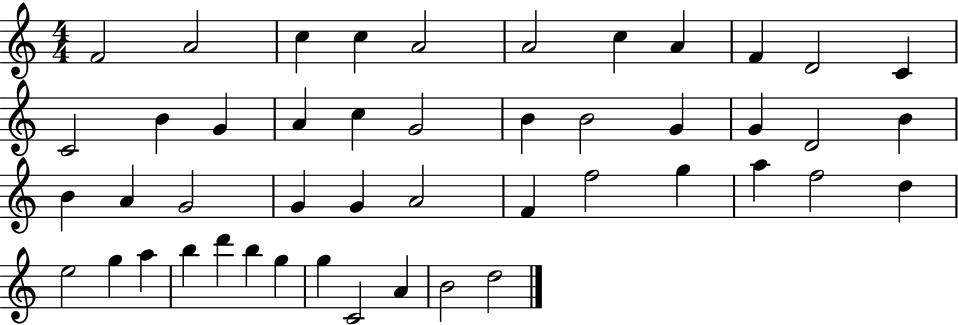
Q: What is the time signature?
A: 4/4